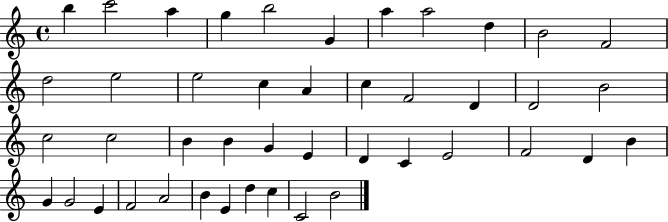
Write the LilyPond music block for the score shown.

{
  \clef treble
  \time 4/4
  \defaultTimeSignature
  \key c \major
  b''4 c'''2 a''4 | g''4 b''2 g'4 | a''4 a''2 d''4 | b'2 f'2 | \break d''2 e''2 | e''2 c''4 a'4 | c''4 f'2 d'4 | d'2 b'2 | \break c''2 c''2 | b'4 b'4 g'4 e'4 | d'4 c'4 e'2 | f'2 d'4 b'4 | \break g'4 g'2 e'4 | f'2 a'2 | b'4 e'4 d''4 c''4 | c'2 b'2 | \break \bar "|."
}